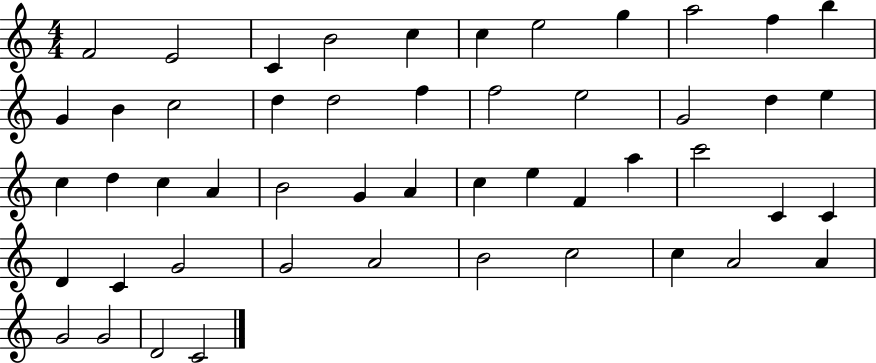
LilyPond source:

{
  \clef treble
  \numericTimeSignature
  \time 4/4
  \key c \major
  f'2 e'2 | c'4 b'2 c''4 | c''4 e''2 g''4 | a''2 f''4 b''4 | \break g'4 b'4 c''2 | d''4 d''2 f''4 | f''2 e''2 | g'2 d''4 e''4 | \break c''4 d''4 c''4 a'4 | b'2 g'4 a'4 | c''4 e''4 f'4 a''4 | c'''2 c'4 c'4 | \break d'4 c'4 g'2 | g'2 a'2 | b'2 c''2 | c''4 a'2 a'4 | \break g'2 g'2 | d'2 c'2 | \bar "|."
}